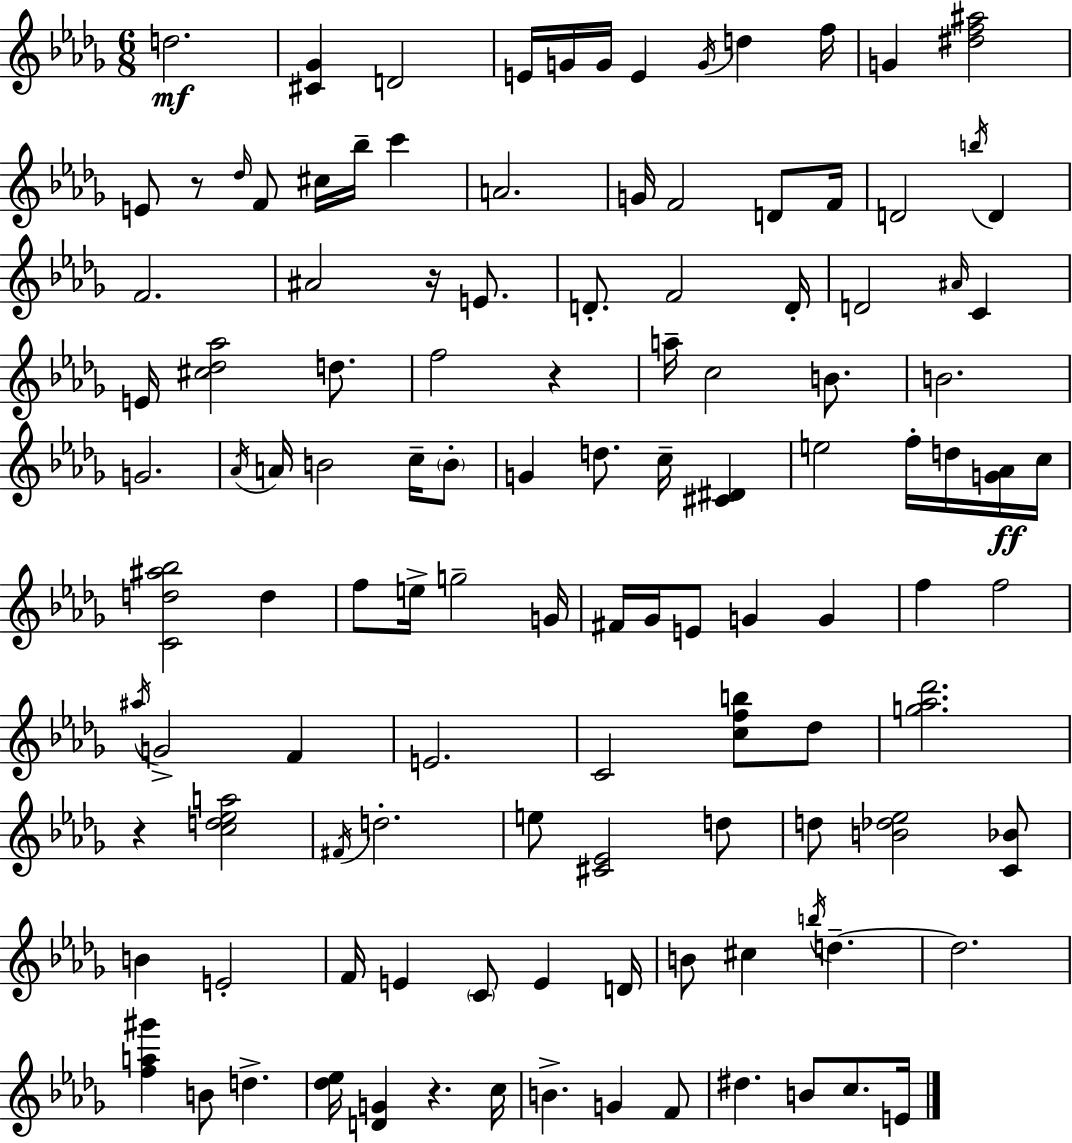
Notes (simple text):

D5/h. [C#4,Gb4]/q D4/h E4/s G4/s G4/s E4/q {G4/s} D5/q F5/s G4/q [D#5,F5,A#5]/h E4/e R/e {Db5/s} F4/e C#5/s Bb5/s C6/q A4/h. G4/s F4/h D4/e F4/s D4/h {B5/s} D4/q F4/h. A#4/h R/s E4/e. D4/e. F4/h D4/s D4/h {A#4/s} C4/q E4/s [C#5,Db5,Ab5]/h D5/e. F5/h R/q A5/s C5/h B4/e. B4/h. G4/h. {Ab4/s} A4/s B4/h C5/s B4/e G4/q D5/e. C5/s [C#4,D#4]/q E5/h F5/s D5/s [G4,Ab4]/s C5/s [C4,D5,A#5,Bb5]/h D5/q F5/e E5/s G5/h G4/s F#4/s Gb4/s E4/e G4/q G4/q F5/q F5/h {A#5/s} G4/h F4/q E4/h. C4/h [C5,F5,B5]/e Db5/e [G5,Ab5,Db6]/h. R/q [C5,D5,Eb5,A5]/h {F#4/s} D5/h. E5/e [C#4,Eb4]/h D5/e D5/e [B4,Db5,Eb5]/h [C4,Bb4]/e B4/q E4/h F4/s E4/q C4/e E4/q D4/s B4/e C#5/q {B5/s} D5/q. D5/h. [F5,A5,G#6]/q B4/e D5/q. [Db5,Eb5]/s [D4,G4]/q R/q. C5/s B4/q. G4/q F4/e D#5/q. B4/e C5/e. E4/s